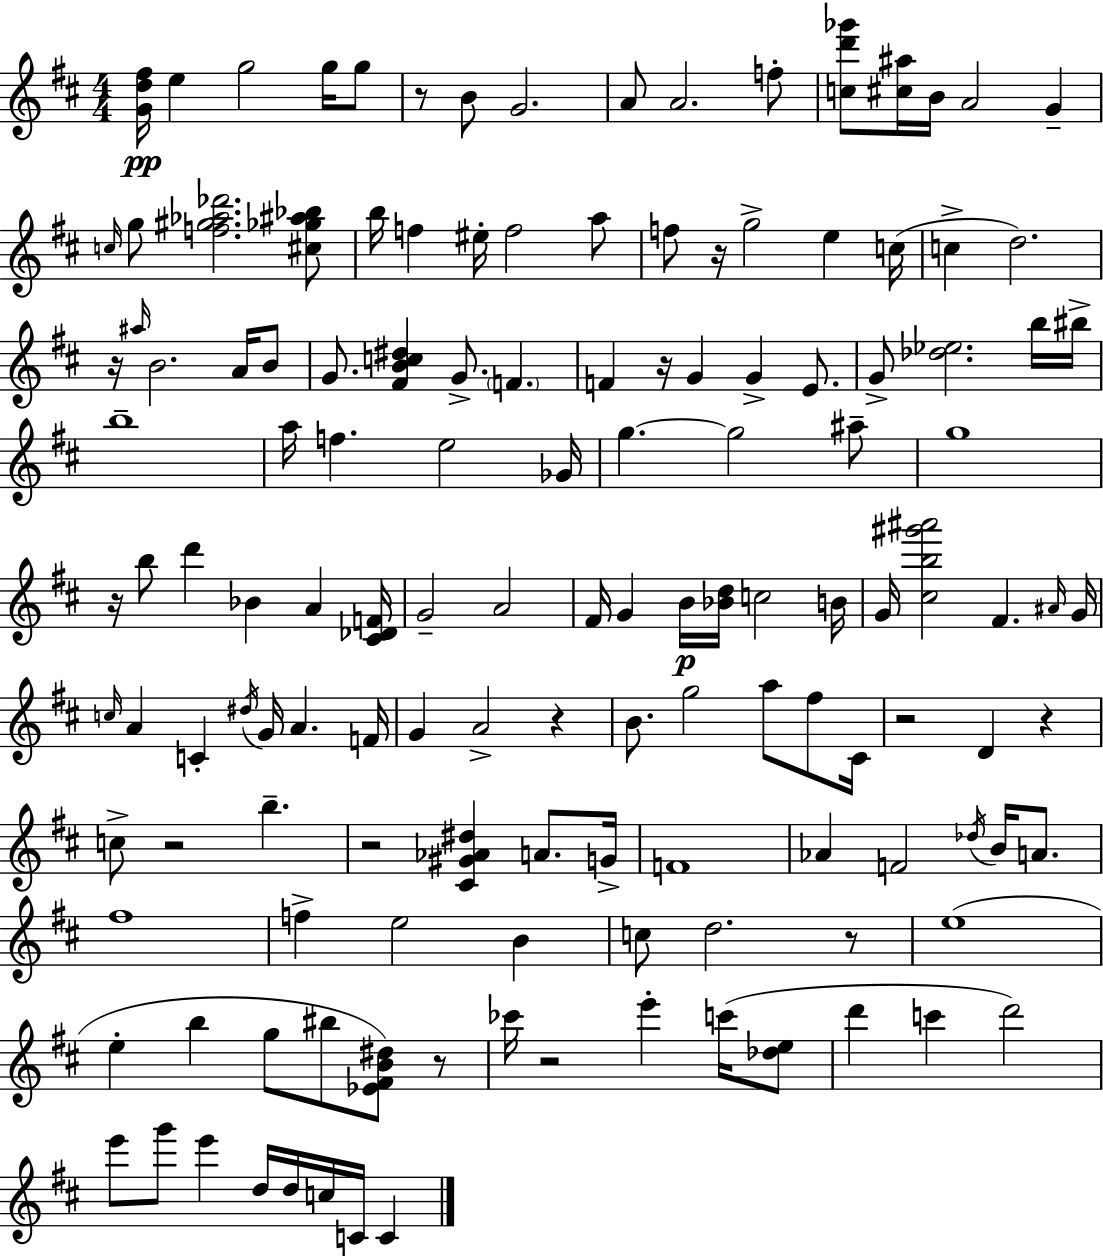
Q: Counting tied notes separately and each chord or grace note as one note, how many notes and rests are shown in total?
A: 139